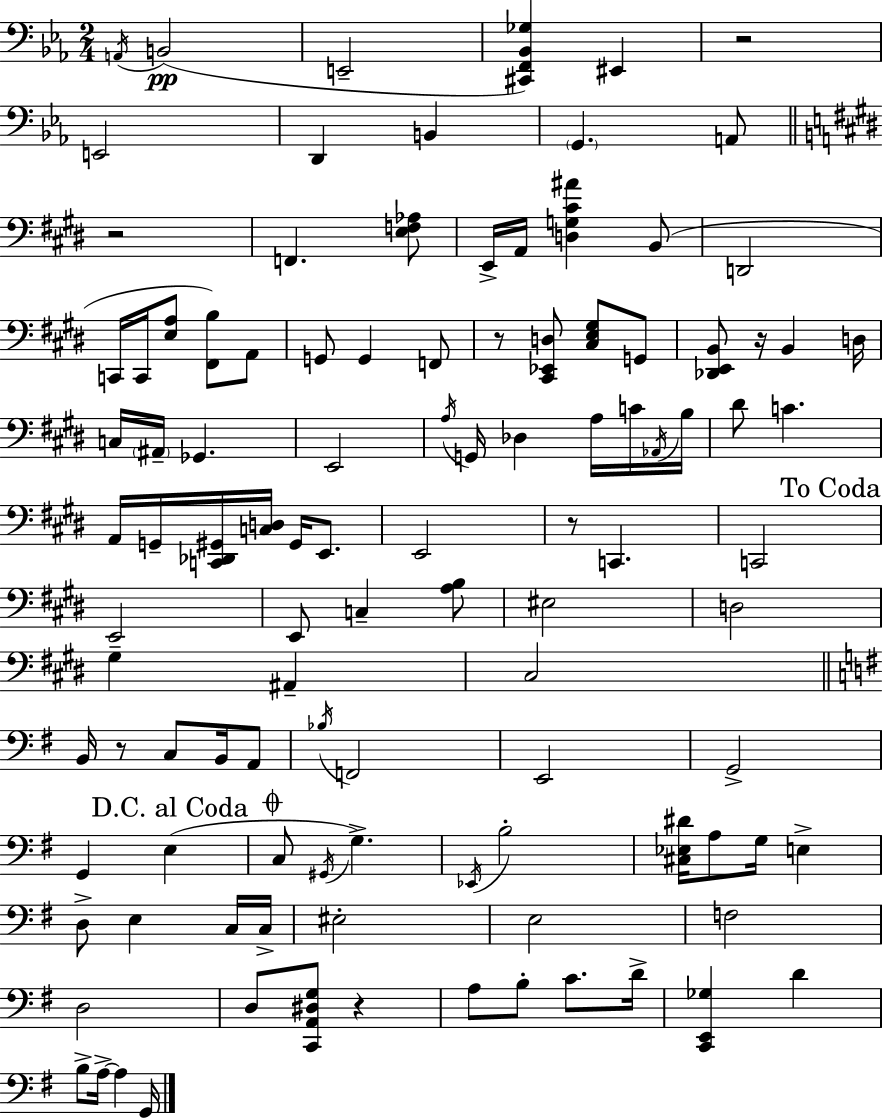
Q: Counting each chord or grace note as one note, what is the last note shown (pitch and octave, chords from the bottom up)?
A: G2